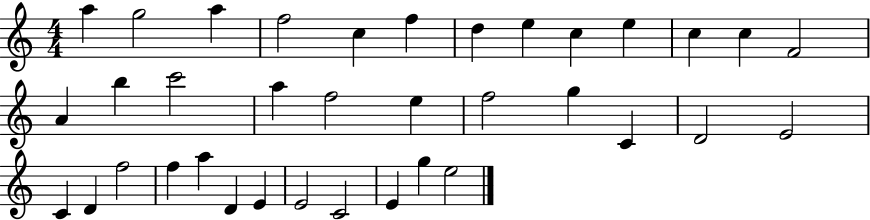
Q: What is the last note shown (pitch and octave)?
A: E5